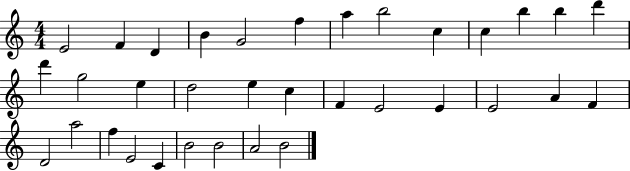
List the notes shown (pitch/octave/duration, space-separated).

E4/h F4/q D4/q B4/q G4/h F5/q A5/q B5/h C5/q C5/q B5/q B5/q D6/q D6/q G5/h E5/q D5/h E5/q C5/q F4/q E4/h E4/q E4/h A4/q F4/q D4/h A5/h F5/q E4/h C4/q B4/h B4/h A4/h B4/h